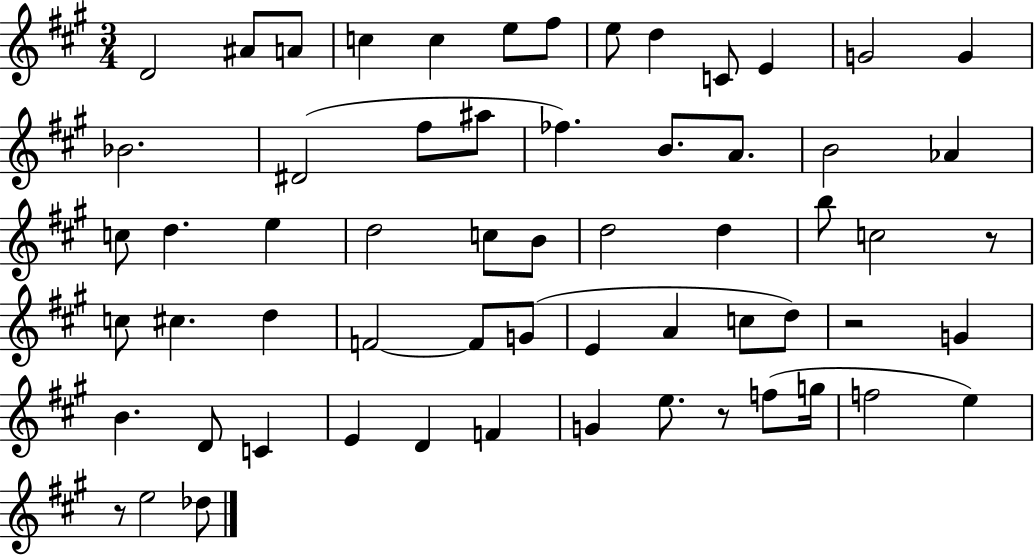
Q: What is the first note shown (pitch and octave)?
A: D4